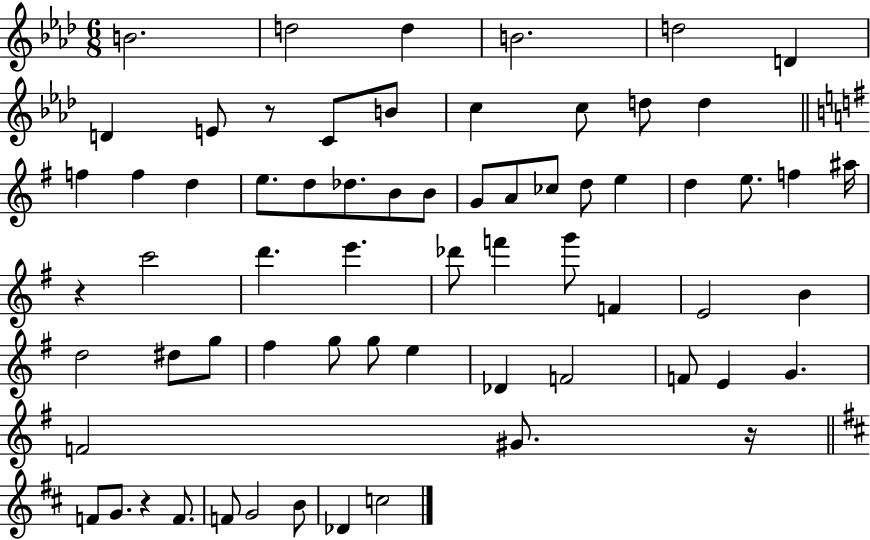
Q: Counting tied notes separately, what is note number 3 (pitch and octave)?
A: D5